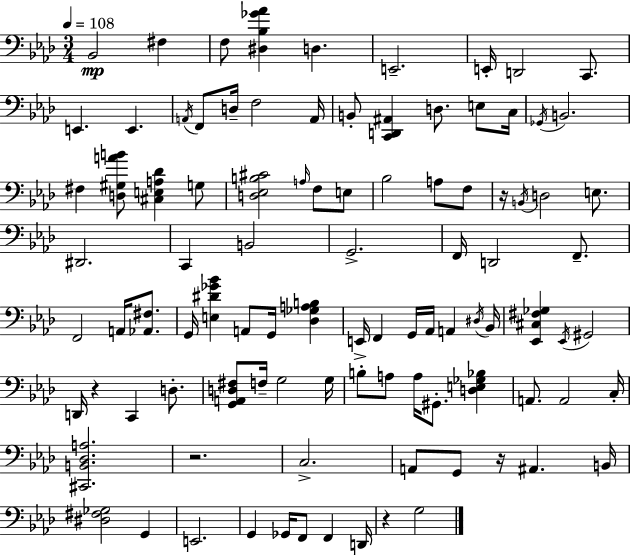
X:1
T:
M:3/4
L:1/8
Q:1/4=108
K:Ab clef=bass
!mp!B,,4 ^F,2 | F, [^D,B,_GA]2 =D,3 | !tenuto!=E,,6 | .=E,,/2 =D,,4 C,,3/2 |
=E,,3 =E,,3 | {/=A,,/2} F,, !tenuto!=D,/2 F,4 =A,,/2 | .=B,, [C,,=D,,^A,,]2 =D,3/2 =E, C,/2 | {/_G,,/2} =B,,6 |
^F,2 [=D,^G,=A=B] [^C,=E,=A,_D]2 =G, | [=D,E,=B,^C]4 {=A,/2} F, =E, | B,4 =A, F, | z/2 {/=B,,/2} =D,4 =E,3/2 |
^D,,6 | C,,2 =B,,4 | !accent!G,,6 | F,,/2 =D,,4 !tenuto!F,,3/2 |
F,,4 =A,,/2 [_A,,^F,]3/2 | G,,/2 [=E,^D_GB]2 =A,, =G,,/2 [_D,_G,=A,=B,]2 | !accent!=E,,/2 F,,2 G,,/2 A,,/2 =A,,2 {/^D,/2} B,,/2 | [E,,^C,^F,_G,]2 {/E,,/2} ^G,,4 |
=D,,/2 z2 C,,2 .=D,3/2 | [G,,=A,,=D,^F,] !tenuto!=F,/2 G,4 G,/2 | .=B, =A, =A,/2 .^G,,3/2 [=D,=E,_G,_B,]2 | =A,,3/2 =A,,4 .C,/2 |
[^C,,=B,,D,=A,]6 | z6 | !accent!C,6 | =A,, G,, z/2 ^A,,3 =B,,/2 |
[^D,^F,_G,]4 =G,,2 | =E,,6 | G,,2 _G,,/2 F,, F,,2 =D,,/2 | z2 G,4 |]